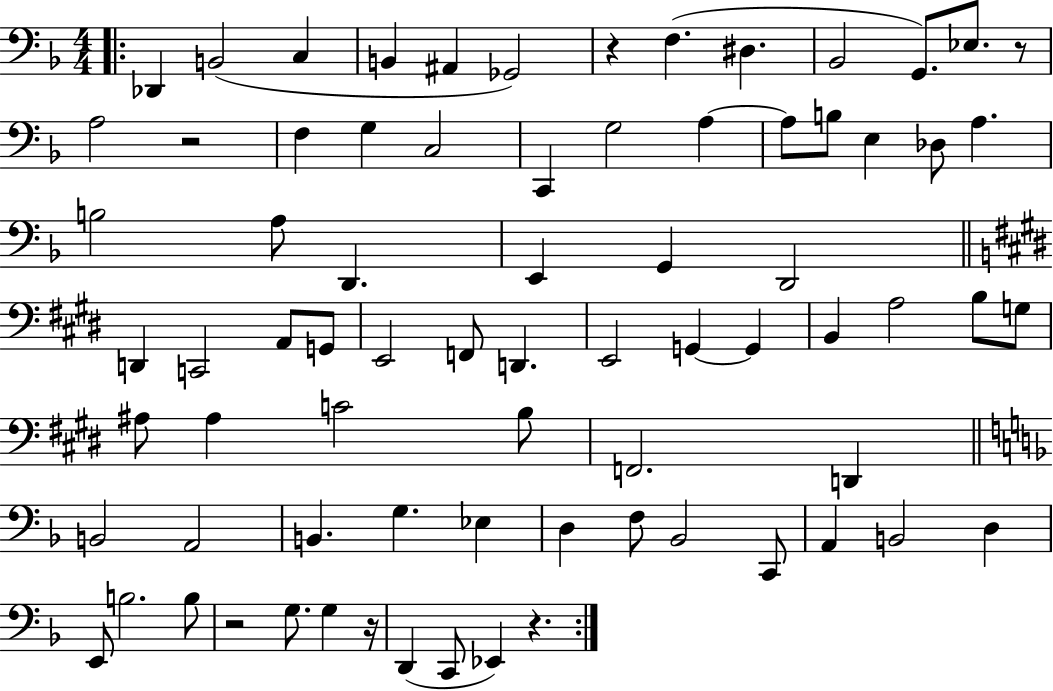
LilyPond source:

{
  \clef bass
  \numericTimeSignature
  \time 4/4
  \key f \major
  \repeat volta 2 { \bar ".|:" des,4 b,2( c4 | b,4 ais,4 ges,2) | r4 f4.( dis4. | bes,2 g,8.) ees8. r8 | \break a2 r2 | f4 g4 c2 | c,4 g2 a4~ | a8 b8 e4 des8 a4. | \break b2 a8 d,4. | e,4 g,4 d,2 | \bar "||" \break \key e \major d,4 c,2 a,8 g,8 | e,2 f,8 d,4. | e,2 g,4~ g,4 | b,4 a2 b8 g8 | \break ais8 ais4 c'2 b8 | f,2. d,4 | \bar "||" \break \key f \major b,2 a,2 | b,4. g4. ees4 | d4 f8 bes,2 c,8 | a,4 b,2 d4 | \break e,8 b2. b8 | r2 g8. g4 r16 | d,4( c,8 ees,4) r4. | }
}